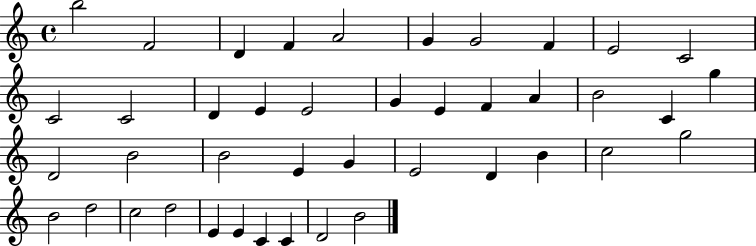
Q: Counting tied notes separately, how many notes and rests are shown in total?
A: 42